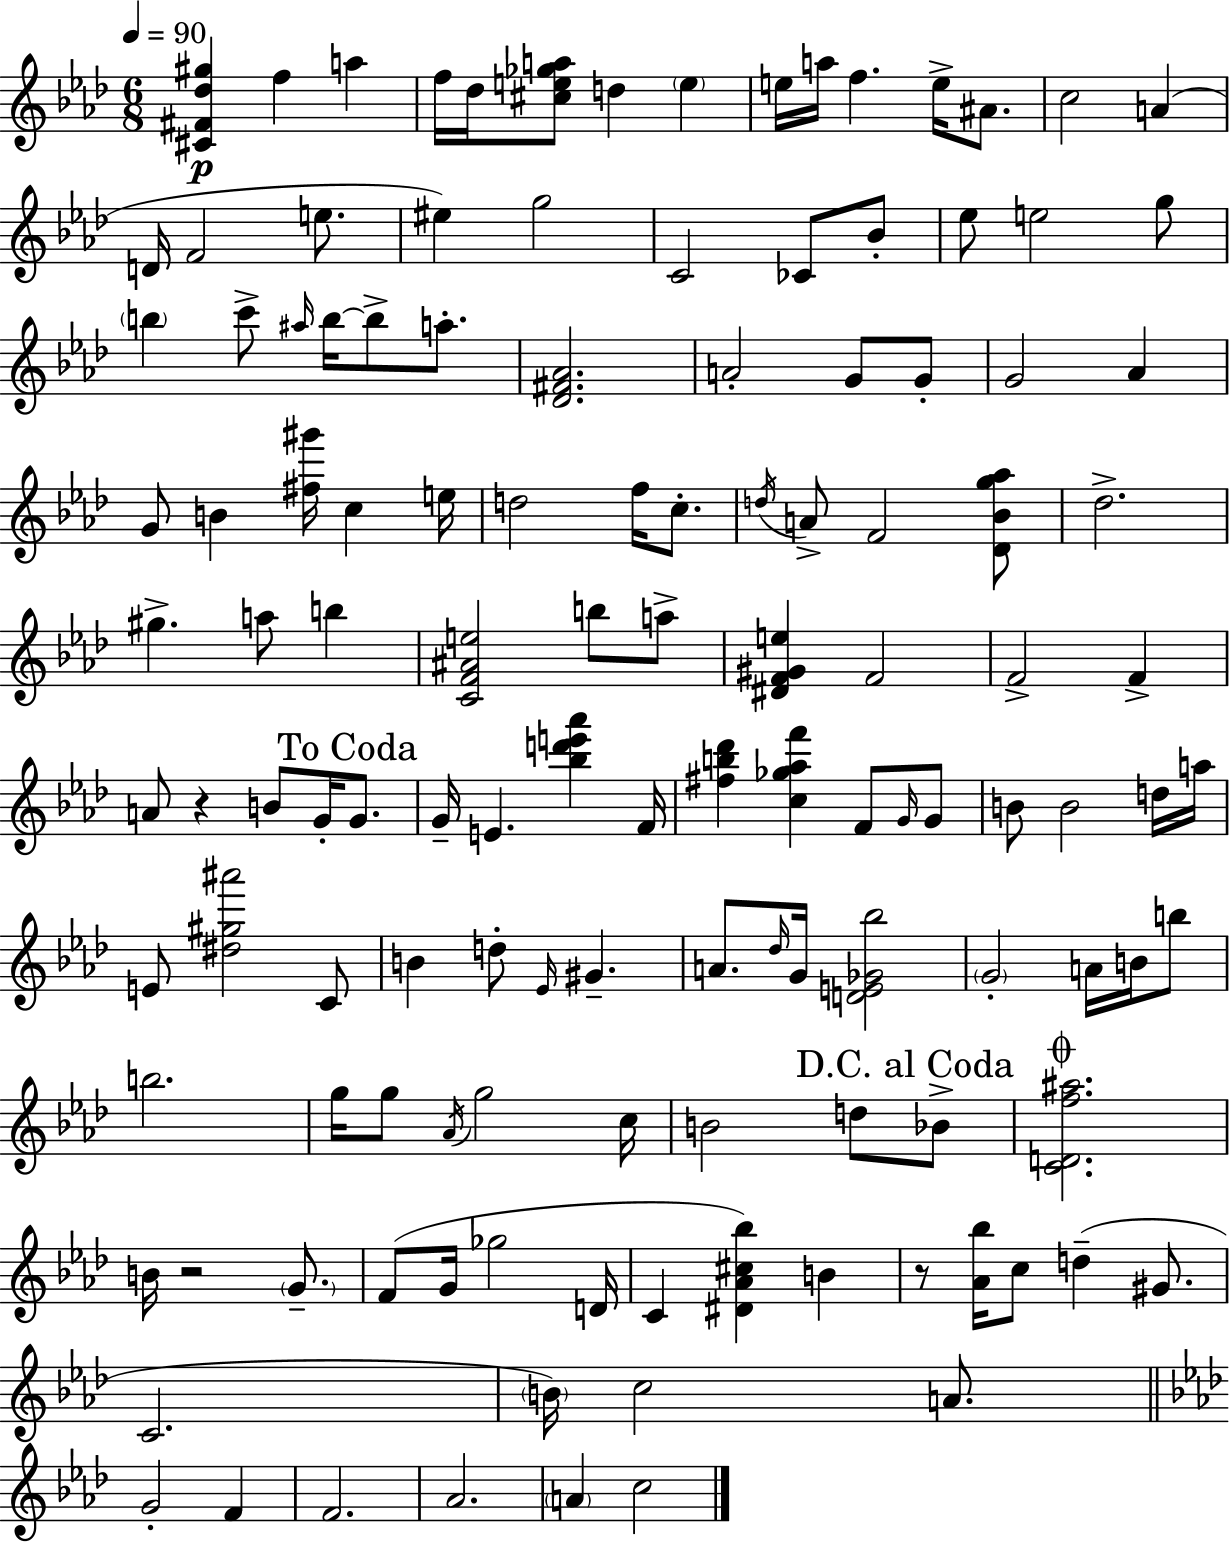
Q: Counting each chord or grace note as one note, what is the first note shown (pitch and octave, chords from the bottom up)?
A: [C#4,F#4,Db5,G#5]